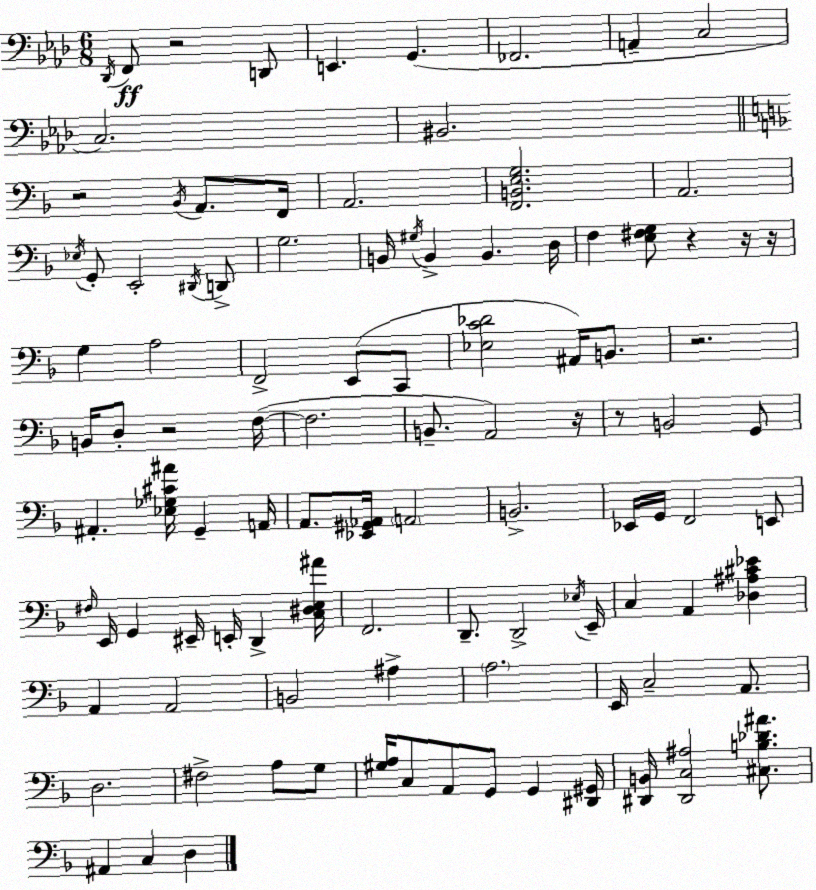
X:1
T:
M:6/8
L:1/8
K:Ab clef=bass
{/D,,/2} !ff!F,, z4 =D,, | =E,,3 (G,,3 | _F,,6 | !tenuto!=A,,2 C,4 |
C,6) | ^B,,6 ||
K:Dm clef=bass
z4 {/B,,/2} A,,3/2 F,,/2 | A,,6 | [F,,=B,,E,G,]6 | A,,6 |
{/_E,/2} .G,, .=E,,4 {/^D,,/2} !accent!=D,, | G,6 | =B,,/2 {/^G,/2} !accent!=B,,2 =B,,3 D,/2 | F,2 [E,^F,G,] z2 z/2 z/2 |
G,2 A,4 | !accent!F,,4 (E,, C,, | [_E,C_D]4 ^A,,/2) =B,,3/2 | z6 |
=B,,/2 .D, z4 (F,/2- | F,6 | !tenuto!=B,,3/2 A,,4) z/2 | z =B,,4 G,, |
.^A,,3 [_E,_G,^C^A]/2 !tenuto!=G,,2 =A,,/2 | A,,3/2 [_E,,^G,,_A,,]/2 =A,,4 | !accent!=B,,6 | _E,,/2 G,,/2 F,,4 =E,, |
{^F,/2} E,,/2 G,,2 !tenuto!^E,,/2 .=E,,/2 !accent!D,,2 [C,^D,=E,^A]/2 | F,,6 | !tenuto!D,,3/2 !accent!D,,4 {/_E,/2} !tenuto!=E,,/2 | C,2 A,,2 [_D,^A,^C_E]2 |
A,,2 A,,4 | =B,,4 !accent!^A,2 | A,6 | E,,/2 !tenuto!C,4 A,,3/2 |
D,6 | !accent!^F,4 A, G, | [^G,A,]/2 C, A,, =G,, =G,,2 [^D,,^G,,]/2 | [^D,,=B,,]/2 [^D,,C,^A,]4 [^C,=B,_D^A]3/2 |
^A,,2 C,2 D,2 |]